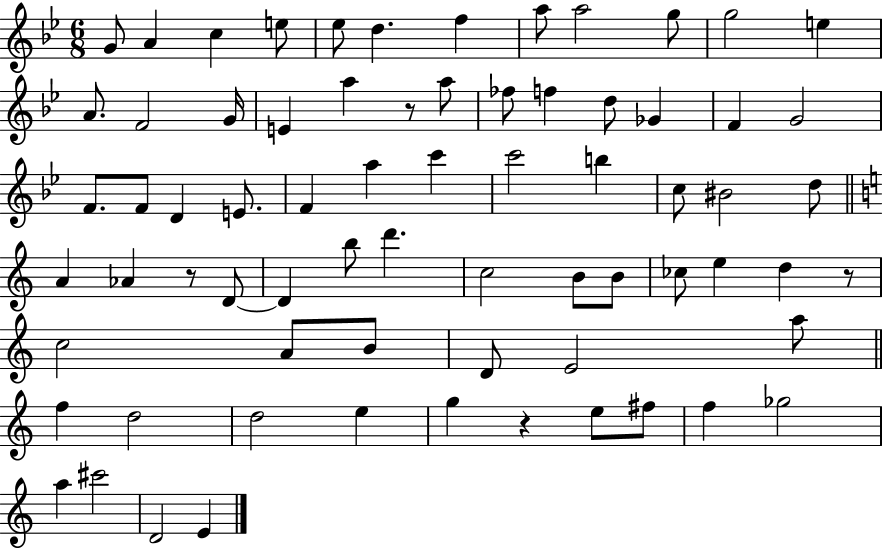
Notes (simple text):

G4/e A4/q C5/q E5/e Eb5/e D5/q. F5/q A5/e A5/h G5/e G5/h E5/q A4/e. F4/h G4/s E4/q A5/q R/e A5/e Fb5/e F5/q D5/e Gb4/q F4/q G4/h F4/e. F4/e D4/q E4/e. F4/q A5/q C6/q C6/h B5/q C5/e B#4/h D5/e A4/q Ab4/q R/e D4/e D4/q B5/e D6/q. C5/h B4/e B4/e Cb5/e E5/q D5/q R/e C5/h A4/e B4/e D4/e E4/h A5/e F5/q D5/h D5/h E5/q G5/q R/q E5/e F#5/e F5/q Gb5/h A5/q C#6/h D4/h E4/q